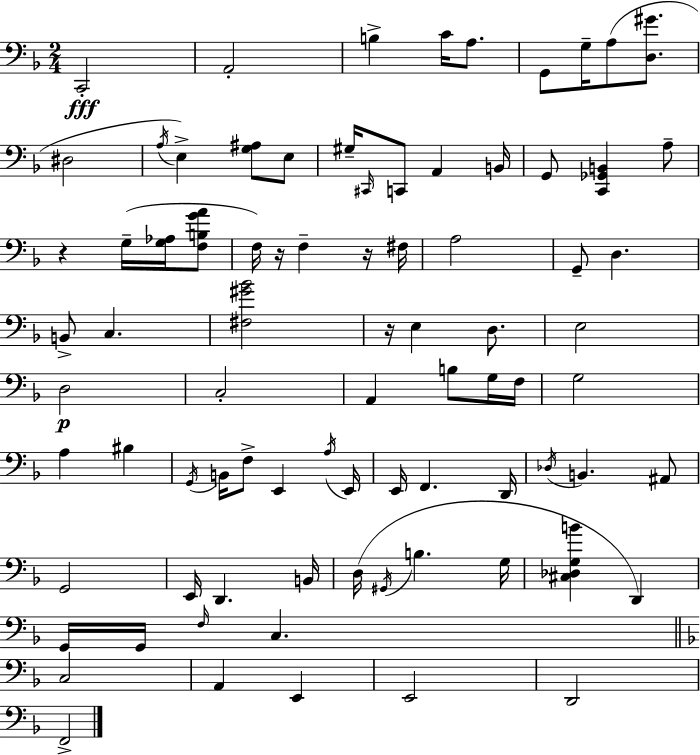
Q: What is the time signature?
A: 2/4